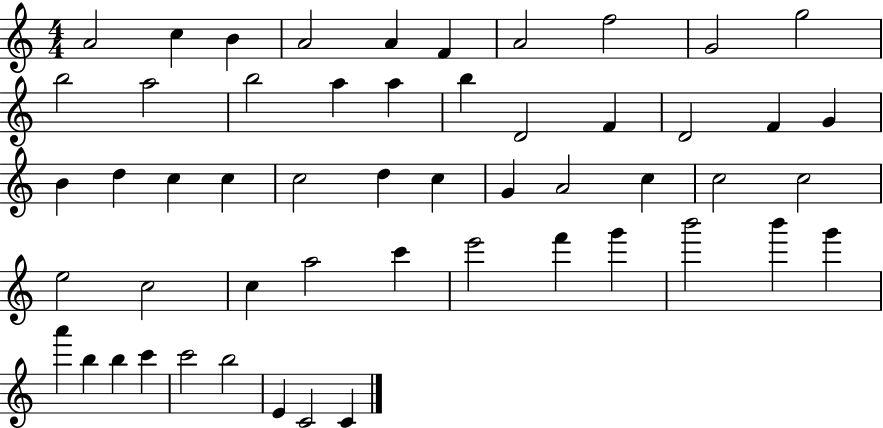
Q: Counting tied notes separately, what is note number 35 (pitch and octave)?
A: C5